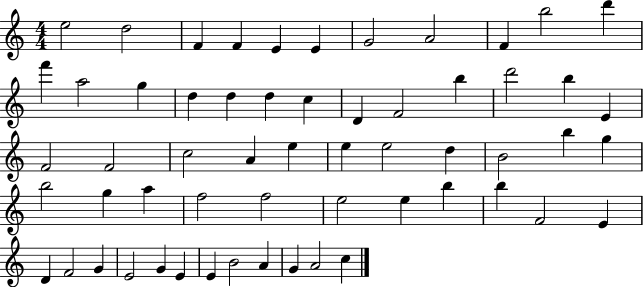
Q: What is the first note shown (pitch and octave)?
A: E5